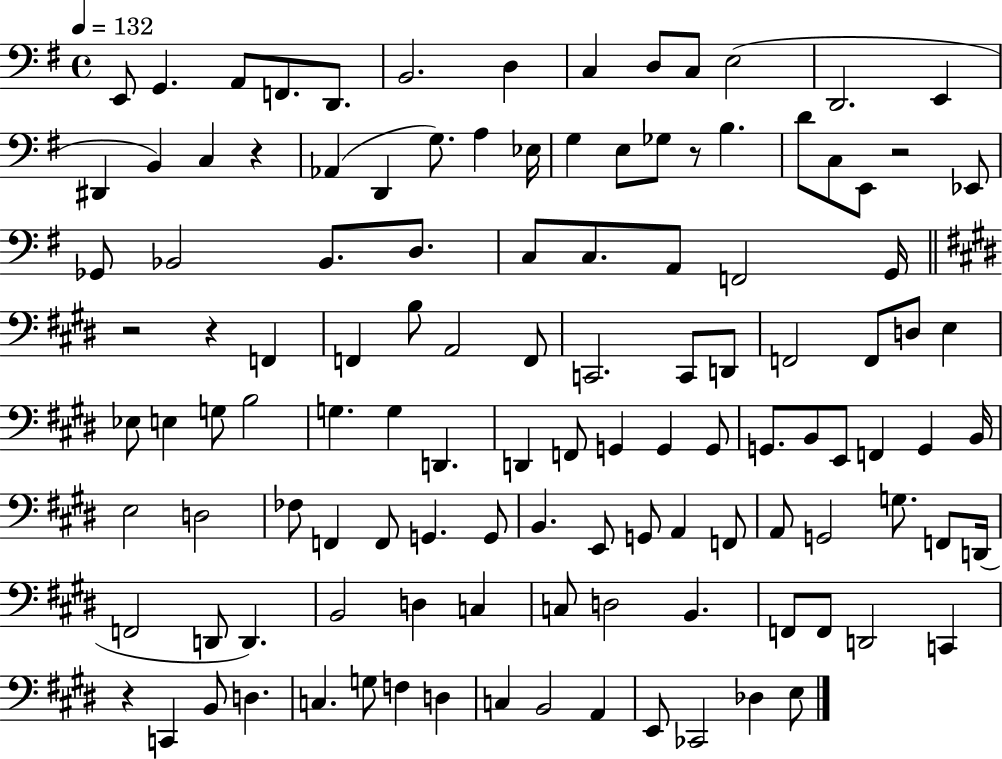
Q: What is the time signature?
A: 4/4